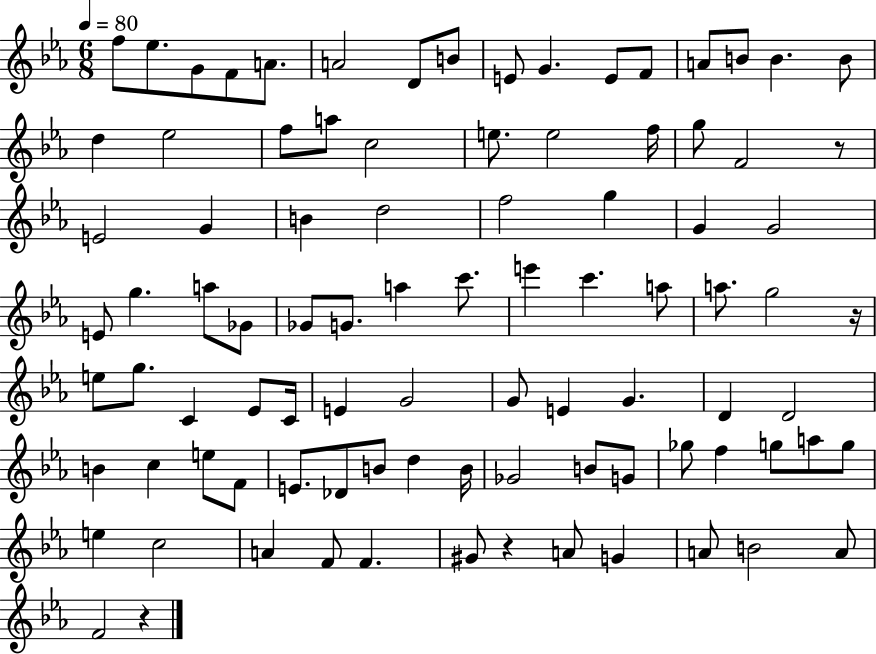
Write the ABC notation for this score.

X:1
T:
M:6/8
L:1/8
Q:1/4=80
K:Eb
f e3/2 G F =A3/2 | =A4 D =B | =E G3 =E F | =A =B =B3 =B |
d2 e4 | f =a c4 | =e3/2 =e4 f/2 | g F4 z |
=E4 G2 | =B2 d4 | f4 g2 | G2 G4 |
=E g3 =a _G | _G =G3/2 =a2 c'3/2 | =e'2 c'3 =a | =a3/2 g4 z/2 |
=e g3/2 C2 _E C/2 | =E2 G4 | G =E2 G3 | D2 D4 |
=B2 c2 =e F | =E3/2 _D =B =d2 =B/2 | _G4 =B =G | _g f2 =g =a =g |
=e2 c4 | =A2 F F3 | ^G z2 =A =G2 | =A =B4 =A |
F4 z2 |]